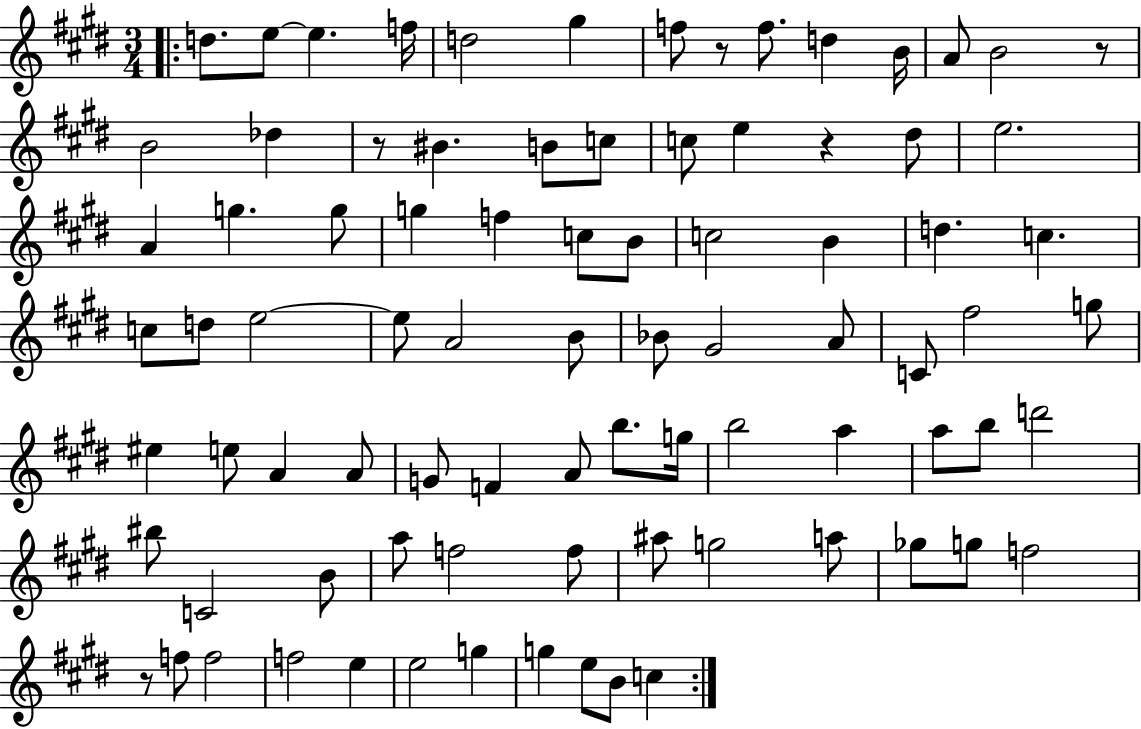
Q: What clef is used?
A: treble